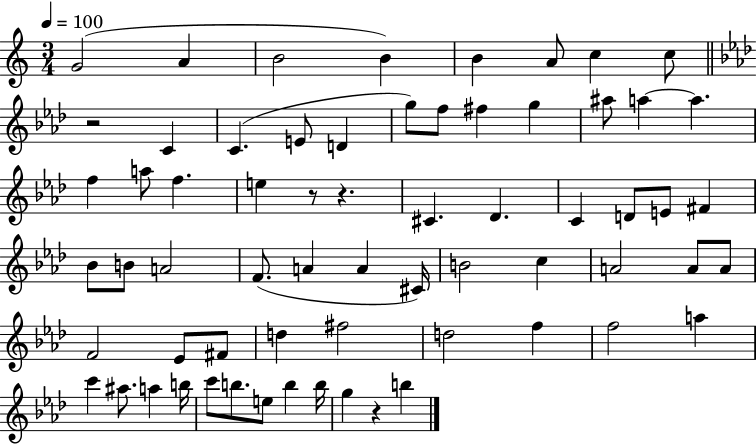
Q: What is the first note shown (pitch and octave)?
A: G4